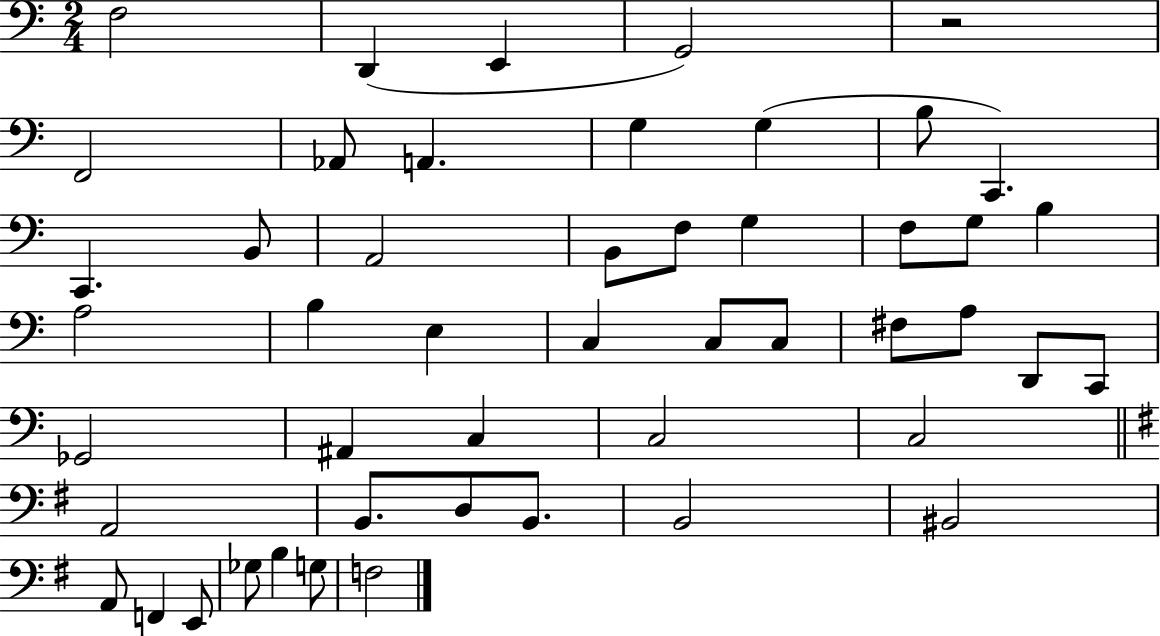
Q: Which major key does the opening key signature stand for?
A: C major